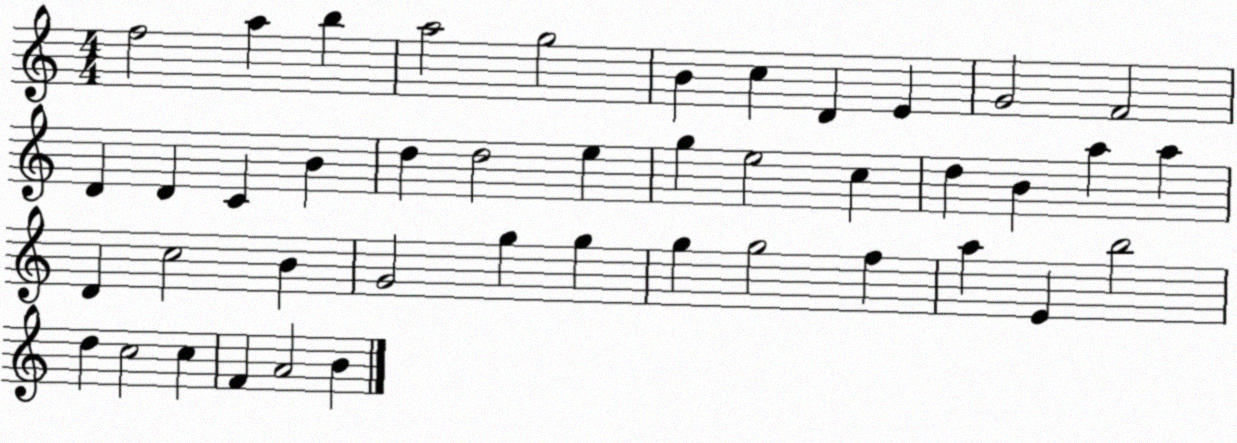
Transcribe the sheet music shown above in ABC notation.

X:1
T:
M:4/4
L:1/8
K:C
f4 a2 b2 | a4 g4 | B2 c2 D2 E2 | G4 F4 |
D2 D2 C2 B2 | d2 d4 e2 | g2 e4 c2 | d2 B2 a2 a2 |
D2 c4 B2 | G4 g2 g2 | g2 g4 f2 | a2 E2 b4 |
d2 c4 c2 | F2 A4 B2 |]